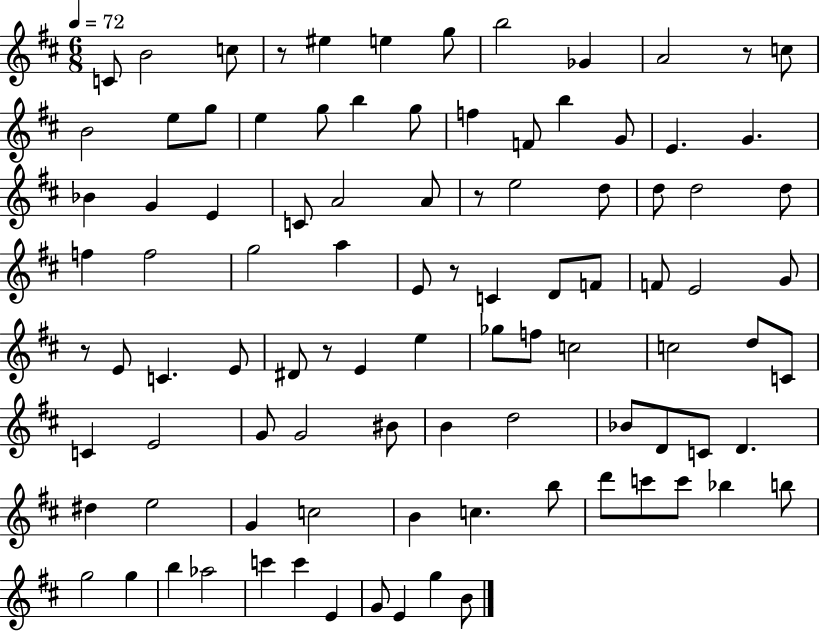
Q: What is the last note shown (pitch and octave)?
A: B4